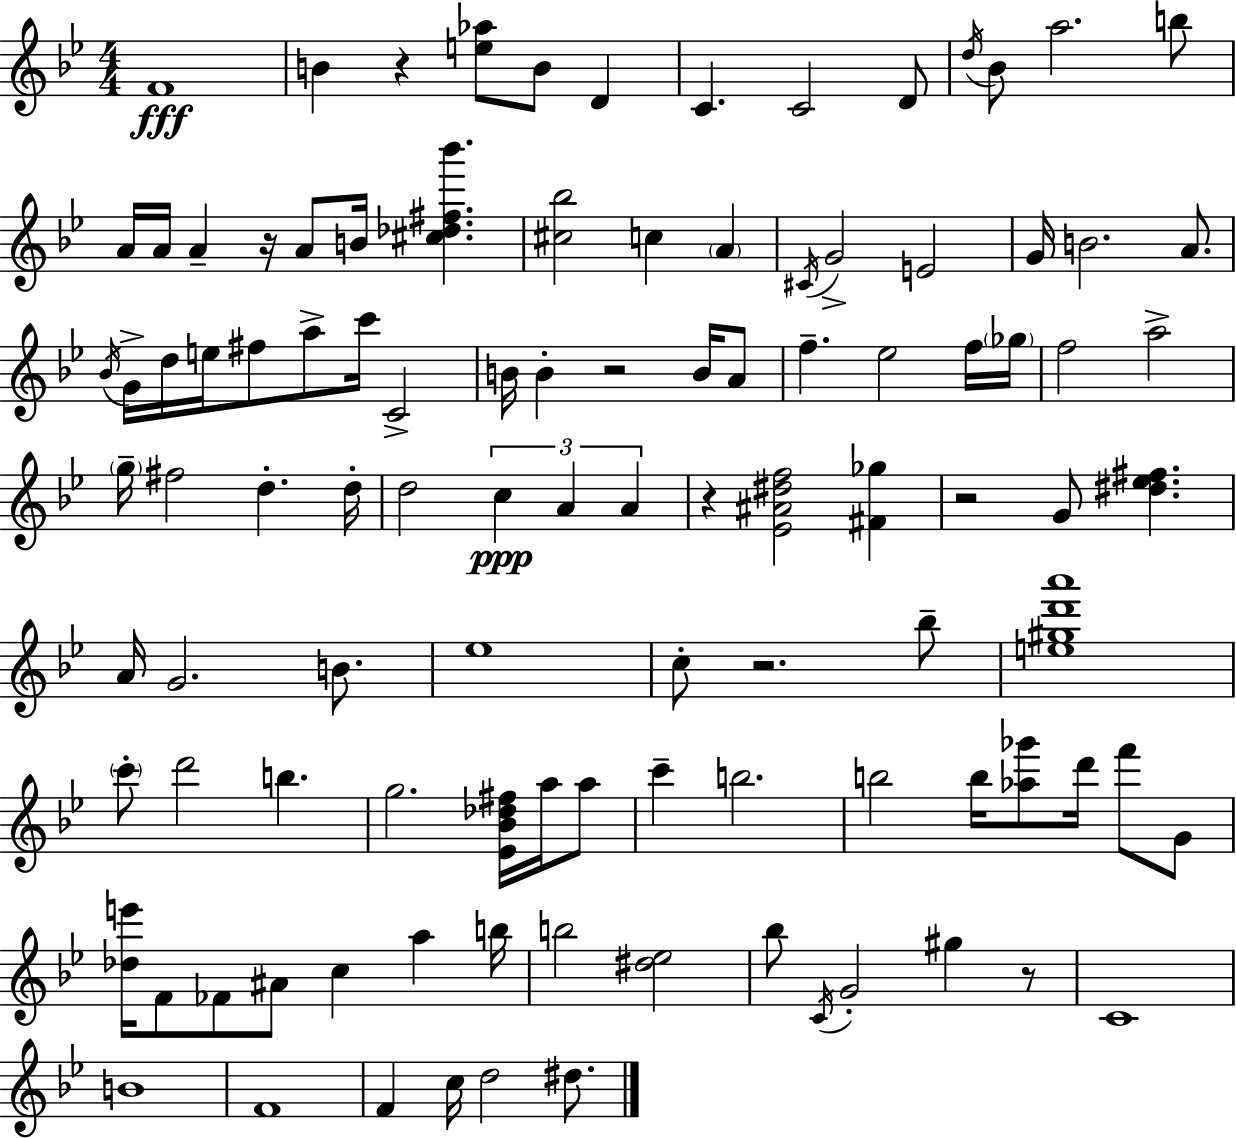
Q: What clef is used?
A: treble